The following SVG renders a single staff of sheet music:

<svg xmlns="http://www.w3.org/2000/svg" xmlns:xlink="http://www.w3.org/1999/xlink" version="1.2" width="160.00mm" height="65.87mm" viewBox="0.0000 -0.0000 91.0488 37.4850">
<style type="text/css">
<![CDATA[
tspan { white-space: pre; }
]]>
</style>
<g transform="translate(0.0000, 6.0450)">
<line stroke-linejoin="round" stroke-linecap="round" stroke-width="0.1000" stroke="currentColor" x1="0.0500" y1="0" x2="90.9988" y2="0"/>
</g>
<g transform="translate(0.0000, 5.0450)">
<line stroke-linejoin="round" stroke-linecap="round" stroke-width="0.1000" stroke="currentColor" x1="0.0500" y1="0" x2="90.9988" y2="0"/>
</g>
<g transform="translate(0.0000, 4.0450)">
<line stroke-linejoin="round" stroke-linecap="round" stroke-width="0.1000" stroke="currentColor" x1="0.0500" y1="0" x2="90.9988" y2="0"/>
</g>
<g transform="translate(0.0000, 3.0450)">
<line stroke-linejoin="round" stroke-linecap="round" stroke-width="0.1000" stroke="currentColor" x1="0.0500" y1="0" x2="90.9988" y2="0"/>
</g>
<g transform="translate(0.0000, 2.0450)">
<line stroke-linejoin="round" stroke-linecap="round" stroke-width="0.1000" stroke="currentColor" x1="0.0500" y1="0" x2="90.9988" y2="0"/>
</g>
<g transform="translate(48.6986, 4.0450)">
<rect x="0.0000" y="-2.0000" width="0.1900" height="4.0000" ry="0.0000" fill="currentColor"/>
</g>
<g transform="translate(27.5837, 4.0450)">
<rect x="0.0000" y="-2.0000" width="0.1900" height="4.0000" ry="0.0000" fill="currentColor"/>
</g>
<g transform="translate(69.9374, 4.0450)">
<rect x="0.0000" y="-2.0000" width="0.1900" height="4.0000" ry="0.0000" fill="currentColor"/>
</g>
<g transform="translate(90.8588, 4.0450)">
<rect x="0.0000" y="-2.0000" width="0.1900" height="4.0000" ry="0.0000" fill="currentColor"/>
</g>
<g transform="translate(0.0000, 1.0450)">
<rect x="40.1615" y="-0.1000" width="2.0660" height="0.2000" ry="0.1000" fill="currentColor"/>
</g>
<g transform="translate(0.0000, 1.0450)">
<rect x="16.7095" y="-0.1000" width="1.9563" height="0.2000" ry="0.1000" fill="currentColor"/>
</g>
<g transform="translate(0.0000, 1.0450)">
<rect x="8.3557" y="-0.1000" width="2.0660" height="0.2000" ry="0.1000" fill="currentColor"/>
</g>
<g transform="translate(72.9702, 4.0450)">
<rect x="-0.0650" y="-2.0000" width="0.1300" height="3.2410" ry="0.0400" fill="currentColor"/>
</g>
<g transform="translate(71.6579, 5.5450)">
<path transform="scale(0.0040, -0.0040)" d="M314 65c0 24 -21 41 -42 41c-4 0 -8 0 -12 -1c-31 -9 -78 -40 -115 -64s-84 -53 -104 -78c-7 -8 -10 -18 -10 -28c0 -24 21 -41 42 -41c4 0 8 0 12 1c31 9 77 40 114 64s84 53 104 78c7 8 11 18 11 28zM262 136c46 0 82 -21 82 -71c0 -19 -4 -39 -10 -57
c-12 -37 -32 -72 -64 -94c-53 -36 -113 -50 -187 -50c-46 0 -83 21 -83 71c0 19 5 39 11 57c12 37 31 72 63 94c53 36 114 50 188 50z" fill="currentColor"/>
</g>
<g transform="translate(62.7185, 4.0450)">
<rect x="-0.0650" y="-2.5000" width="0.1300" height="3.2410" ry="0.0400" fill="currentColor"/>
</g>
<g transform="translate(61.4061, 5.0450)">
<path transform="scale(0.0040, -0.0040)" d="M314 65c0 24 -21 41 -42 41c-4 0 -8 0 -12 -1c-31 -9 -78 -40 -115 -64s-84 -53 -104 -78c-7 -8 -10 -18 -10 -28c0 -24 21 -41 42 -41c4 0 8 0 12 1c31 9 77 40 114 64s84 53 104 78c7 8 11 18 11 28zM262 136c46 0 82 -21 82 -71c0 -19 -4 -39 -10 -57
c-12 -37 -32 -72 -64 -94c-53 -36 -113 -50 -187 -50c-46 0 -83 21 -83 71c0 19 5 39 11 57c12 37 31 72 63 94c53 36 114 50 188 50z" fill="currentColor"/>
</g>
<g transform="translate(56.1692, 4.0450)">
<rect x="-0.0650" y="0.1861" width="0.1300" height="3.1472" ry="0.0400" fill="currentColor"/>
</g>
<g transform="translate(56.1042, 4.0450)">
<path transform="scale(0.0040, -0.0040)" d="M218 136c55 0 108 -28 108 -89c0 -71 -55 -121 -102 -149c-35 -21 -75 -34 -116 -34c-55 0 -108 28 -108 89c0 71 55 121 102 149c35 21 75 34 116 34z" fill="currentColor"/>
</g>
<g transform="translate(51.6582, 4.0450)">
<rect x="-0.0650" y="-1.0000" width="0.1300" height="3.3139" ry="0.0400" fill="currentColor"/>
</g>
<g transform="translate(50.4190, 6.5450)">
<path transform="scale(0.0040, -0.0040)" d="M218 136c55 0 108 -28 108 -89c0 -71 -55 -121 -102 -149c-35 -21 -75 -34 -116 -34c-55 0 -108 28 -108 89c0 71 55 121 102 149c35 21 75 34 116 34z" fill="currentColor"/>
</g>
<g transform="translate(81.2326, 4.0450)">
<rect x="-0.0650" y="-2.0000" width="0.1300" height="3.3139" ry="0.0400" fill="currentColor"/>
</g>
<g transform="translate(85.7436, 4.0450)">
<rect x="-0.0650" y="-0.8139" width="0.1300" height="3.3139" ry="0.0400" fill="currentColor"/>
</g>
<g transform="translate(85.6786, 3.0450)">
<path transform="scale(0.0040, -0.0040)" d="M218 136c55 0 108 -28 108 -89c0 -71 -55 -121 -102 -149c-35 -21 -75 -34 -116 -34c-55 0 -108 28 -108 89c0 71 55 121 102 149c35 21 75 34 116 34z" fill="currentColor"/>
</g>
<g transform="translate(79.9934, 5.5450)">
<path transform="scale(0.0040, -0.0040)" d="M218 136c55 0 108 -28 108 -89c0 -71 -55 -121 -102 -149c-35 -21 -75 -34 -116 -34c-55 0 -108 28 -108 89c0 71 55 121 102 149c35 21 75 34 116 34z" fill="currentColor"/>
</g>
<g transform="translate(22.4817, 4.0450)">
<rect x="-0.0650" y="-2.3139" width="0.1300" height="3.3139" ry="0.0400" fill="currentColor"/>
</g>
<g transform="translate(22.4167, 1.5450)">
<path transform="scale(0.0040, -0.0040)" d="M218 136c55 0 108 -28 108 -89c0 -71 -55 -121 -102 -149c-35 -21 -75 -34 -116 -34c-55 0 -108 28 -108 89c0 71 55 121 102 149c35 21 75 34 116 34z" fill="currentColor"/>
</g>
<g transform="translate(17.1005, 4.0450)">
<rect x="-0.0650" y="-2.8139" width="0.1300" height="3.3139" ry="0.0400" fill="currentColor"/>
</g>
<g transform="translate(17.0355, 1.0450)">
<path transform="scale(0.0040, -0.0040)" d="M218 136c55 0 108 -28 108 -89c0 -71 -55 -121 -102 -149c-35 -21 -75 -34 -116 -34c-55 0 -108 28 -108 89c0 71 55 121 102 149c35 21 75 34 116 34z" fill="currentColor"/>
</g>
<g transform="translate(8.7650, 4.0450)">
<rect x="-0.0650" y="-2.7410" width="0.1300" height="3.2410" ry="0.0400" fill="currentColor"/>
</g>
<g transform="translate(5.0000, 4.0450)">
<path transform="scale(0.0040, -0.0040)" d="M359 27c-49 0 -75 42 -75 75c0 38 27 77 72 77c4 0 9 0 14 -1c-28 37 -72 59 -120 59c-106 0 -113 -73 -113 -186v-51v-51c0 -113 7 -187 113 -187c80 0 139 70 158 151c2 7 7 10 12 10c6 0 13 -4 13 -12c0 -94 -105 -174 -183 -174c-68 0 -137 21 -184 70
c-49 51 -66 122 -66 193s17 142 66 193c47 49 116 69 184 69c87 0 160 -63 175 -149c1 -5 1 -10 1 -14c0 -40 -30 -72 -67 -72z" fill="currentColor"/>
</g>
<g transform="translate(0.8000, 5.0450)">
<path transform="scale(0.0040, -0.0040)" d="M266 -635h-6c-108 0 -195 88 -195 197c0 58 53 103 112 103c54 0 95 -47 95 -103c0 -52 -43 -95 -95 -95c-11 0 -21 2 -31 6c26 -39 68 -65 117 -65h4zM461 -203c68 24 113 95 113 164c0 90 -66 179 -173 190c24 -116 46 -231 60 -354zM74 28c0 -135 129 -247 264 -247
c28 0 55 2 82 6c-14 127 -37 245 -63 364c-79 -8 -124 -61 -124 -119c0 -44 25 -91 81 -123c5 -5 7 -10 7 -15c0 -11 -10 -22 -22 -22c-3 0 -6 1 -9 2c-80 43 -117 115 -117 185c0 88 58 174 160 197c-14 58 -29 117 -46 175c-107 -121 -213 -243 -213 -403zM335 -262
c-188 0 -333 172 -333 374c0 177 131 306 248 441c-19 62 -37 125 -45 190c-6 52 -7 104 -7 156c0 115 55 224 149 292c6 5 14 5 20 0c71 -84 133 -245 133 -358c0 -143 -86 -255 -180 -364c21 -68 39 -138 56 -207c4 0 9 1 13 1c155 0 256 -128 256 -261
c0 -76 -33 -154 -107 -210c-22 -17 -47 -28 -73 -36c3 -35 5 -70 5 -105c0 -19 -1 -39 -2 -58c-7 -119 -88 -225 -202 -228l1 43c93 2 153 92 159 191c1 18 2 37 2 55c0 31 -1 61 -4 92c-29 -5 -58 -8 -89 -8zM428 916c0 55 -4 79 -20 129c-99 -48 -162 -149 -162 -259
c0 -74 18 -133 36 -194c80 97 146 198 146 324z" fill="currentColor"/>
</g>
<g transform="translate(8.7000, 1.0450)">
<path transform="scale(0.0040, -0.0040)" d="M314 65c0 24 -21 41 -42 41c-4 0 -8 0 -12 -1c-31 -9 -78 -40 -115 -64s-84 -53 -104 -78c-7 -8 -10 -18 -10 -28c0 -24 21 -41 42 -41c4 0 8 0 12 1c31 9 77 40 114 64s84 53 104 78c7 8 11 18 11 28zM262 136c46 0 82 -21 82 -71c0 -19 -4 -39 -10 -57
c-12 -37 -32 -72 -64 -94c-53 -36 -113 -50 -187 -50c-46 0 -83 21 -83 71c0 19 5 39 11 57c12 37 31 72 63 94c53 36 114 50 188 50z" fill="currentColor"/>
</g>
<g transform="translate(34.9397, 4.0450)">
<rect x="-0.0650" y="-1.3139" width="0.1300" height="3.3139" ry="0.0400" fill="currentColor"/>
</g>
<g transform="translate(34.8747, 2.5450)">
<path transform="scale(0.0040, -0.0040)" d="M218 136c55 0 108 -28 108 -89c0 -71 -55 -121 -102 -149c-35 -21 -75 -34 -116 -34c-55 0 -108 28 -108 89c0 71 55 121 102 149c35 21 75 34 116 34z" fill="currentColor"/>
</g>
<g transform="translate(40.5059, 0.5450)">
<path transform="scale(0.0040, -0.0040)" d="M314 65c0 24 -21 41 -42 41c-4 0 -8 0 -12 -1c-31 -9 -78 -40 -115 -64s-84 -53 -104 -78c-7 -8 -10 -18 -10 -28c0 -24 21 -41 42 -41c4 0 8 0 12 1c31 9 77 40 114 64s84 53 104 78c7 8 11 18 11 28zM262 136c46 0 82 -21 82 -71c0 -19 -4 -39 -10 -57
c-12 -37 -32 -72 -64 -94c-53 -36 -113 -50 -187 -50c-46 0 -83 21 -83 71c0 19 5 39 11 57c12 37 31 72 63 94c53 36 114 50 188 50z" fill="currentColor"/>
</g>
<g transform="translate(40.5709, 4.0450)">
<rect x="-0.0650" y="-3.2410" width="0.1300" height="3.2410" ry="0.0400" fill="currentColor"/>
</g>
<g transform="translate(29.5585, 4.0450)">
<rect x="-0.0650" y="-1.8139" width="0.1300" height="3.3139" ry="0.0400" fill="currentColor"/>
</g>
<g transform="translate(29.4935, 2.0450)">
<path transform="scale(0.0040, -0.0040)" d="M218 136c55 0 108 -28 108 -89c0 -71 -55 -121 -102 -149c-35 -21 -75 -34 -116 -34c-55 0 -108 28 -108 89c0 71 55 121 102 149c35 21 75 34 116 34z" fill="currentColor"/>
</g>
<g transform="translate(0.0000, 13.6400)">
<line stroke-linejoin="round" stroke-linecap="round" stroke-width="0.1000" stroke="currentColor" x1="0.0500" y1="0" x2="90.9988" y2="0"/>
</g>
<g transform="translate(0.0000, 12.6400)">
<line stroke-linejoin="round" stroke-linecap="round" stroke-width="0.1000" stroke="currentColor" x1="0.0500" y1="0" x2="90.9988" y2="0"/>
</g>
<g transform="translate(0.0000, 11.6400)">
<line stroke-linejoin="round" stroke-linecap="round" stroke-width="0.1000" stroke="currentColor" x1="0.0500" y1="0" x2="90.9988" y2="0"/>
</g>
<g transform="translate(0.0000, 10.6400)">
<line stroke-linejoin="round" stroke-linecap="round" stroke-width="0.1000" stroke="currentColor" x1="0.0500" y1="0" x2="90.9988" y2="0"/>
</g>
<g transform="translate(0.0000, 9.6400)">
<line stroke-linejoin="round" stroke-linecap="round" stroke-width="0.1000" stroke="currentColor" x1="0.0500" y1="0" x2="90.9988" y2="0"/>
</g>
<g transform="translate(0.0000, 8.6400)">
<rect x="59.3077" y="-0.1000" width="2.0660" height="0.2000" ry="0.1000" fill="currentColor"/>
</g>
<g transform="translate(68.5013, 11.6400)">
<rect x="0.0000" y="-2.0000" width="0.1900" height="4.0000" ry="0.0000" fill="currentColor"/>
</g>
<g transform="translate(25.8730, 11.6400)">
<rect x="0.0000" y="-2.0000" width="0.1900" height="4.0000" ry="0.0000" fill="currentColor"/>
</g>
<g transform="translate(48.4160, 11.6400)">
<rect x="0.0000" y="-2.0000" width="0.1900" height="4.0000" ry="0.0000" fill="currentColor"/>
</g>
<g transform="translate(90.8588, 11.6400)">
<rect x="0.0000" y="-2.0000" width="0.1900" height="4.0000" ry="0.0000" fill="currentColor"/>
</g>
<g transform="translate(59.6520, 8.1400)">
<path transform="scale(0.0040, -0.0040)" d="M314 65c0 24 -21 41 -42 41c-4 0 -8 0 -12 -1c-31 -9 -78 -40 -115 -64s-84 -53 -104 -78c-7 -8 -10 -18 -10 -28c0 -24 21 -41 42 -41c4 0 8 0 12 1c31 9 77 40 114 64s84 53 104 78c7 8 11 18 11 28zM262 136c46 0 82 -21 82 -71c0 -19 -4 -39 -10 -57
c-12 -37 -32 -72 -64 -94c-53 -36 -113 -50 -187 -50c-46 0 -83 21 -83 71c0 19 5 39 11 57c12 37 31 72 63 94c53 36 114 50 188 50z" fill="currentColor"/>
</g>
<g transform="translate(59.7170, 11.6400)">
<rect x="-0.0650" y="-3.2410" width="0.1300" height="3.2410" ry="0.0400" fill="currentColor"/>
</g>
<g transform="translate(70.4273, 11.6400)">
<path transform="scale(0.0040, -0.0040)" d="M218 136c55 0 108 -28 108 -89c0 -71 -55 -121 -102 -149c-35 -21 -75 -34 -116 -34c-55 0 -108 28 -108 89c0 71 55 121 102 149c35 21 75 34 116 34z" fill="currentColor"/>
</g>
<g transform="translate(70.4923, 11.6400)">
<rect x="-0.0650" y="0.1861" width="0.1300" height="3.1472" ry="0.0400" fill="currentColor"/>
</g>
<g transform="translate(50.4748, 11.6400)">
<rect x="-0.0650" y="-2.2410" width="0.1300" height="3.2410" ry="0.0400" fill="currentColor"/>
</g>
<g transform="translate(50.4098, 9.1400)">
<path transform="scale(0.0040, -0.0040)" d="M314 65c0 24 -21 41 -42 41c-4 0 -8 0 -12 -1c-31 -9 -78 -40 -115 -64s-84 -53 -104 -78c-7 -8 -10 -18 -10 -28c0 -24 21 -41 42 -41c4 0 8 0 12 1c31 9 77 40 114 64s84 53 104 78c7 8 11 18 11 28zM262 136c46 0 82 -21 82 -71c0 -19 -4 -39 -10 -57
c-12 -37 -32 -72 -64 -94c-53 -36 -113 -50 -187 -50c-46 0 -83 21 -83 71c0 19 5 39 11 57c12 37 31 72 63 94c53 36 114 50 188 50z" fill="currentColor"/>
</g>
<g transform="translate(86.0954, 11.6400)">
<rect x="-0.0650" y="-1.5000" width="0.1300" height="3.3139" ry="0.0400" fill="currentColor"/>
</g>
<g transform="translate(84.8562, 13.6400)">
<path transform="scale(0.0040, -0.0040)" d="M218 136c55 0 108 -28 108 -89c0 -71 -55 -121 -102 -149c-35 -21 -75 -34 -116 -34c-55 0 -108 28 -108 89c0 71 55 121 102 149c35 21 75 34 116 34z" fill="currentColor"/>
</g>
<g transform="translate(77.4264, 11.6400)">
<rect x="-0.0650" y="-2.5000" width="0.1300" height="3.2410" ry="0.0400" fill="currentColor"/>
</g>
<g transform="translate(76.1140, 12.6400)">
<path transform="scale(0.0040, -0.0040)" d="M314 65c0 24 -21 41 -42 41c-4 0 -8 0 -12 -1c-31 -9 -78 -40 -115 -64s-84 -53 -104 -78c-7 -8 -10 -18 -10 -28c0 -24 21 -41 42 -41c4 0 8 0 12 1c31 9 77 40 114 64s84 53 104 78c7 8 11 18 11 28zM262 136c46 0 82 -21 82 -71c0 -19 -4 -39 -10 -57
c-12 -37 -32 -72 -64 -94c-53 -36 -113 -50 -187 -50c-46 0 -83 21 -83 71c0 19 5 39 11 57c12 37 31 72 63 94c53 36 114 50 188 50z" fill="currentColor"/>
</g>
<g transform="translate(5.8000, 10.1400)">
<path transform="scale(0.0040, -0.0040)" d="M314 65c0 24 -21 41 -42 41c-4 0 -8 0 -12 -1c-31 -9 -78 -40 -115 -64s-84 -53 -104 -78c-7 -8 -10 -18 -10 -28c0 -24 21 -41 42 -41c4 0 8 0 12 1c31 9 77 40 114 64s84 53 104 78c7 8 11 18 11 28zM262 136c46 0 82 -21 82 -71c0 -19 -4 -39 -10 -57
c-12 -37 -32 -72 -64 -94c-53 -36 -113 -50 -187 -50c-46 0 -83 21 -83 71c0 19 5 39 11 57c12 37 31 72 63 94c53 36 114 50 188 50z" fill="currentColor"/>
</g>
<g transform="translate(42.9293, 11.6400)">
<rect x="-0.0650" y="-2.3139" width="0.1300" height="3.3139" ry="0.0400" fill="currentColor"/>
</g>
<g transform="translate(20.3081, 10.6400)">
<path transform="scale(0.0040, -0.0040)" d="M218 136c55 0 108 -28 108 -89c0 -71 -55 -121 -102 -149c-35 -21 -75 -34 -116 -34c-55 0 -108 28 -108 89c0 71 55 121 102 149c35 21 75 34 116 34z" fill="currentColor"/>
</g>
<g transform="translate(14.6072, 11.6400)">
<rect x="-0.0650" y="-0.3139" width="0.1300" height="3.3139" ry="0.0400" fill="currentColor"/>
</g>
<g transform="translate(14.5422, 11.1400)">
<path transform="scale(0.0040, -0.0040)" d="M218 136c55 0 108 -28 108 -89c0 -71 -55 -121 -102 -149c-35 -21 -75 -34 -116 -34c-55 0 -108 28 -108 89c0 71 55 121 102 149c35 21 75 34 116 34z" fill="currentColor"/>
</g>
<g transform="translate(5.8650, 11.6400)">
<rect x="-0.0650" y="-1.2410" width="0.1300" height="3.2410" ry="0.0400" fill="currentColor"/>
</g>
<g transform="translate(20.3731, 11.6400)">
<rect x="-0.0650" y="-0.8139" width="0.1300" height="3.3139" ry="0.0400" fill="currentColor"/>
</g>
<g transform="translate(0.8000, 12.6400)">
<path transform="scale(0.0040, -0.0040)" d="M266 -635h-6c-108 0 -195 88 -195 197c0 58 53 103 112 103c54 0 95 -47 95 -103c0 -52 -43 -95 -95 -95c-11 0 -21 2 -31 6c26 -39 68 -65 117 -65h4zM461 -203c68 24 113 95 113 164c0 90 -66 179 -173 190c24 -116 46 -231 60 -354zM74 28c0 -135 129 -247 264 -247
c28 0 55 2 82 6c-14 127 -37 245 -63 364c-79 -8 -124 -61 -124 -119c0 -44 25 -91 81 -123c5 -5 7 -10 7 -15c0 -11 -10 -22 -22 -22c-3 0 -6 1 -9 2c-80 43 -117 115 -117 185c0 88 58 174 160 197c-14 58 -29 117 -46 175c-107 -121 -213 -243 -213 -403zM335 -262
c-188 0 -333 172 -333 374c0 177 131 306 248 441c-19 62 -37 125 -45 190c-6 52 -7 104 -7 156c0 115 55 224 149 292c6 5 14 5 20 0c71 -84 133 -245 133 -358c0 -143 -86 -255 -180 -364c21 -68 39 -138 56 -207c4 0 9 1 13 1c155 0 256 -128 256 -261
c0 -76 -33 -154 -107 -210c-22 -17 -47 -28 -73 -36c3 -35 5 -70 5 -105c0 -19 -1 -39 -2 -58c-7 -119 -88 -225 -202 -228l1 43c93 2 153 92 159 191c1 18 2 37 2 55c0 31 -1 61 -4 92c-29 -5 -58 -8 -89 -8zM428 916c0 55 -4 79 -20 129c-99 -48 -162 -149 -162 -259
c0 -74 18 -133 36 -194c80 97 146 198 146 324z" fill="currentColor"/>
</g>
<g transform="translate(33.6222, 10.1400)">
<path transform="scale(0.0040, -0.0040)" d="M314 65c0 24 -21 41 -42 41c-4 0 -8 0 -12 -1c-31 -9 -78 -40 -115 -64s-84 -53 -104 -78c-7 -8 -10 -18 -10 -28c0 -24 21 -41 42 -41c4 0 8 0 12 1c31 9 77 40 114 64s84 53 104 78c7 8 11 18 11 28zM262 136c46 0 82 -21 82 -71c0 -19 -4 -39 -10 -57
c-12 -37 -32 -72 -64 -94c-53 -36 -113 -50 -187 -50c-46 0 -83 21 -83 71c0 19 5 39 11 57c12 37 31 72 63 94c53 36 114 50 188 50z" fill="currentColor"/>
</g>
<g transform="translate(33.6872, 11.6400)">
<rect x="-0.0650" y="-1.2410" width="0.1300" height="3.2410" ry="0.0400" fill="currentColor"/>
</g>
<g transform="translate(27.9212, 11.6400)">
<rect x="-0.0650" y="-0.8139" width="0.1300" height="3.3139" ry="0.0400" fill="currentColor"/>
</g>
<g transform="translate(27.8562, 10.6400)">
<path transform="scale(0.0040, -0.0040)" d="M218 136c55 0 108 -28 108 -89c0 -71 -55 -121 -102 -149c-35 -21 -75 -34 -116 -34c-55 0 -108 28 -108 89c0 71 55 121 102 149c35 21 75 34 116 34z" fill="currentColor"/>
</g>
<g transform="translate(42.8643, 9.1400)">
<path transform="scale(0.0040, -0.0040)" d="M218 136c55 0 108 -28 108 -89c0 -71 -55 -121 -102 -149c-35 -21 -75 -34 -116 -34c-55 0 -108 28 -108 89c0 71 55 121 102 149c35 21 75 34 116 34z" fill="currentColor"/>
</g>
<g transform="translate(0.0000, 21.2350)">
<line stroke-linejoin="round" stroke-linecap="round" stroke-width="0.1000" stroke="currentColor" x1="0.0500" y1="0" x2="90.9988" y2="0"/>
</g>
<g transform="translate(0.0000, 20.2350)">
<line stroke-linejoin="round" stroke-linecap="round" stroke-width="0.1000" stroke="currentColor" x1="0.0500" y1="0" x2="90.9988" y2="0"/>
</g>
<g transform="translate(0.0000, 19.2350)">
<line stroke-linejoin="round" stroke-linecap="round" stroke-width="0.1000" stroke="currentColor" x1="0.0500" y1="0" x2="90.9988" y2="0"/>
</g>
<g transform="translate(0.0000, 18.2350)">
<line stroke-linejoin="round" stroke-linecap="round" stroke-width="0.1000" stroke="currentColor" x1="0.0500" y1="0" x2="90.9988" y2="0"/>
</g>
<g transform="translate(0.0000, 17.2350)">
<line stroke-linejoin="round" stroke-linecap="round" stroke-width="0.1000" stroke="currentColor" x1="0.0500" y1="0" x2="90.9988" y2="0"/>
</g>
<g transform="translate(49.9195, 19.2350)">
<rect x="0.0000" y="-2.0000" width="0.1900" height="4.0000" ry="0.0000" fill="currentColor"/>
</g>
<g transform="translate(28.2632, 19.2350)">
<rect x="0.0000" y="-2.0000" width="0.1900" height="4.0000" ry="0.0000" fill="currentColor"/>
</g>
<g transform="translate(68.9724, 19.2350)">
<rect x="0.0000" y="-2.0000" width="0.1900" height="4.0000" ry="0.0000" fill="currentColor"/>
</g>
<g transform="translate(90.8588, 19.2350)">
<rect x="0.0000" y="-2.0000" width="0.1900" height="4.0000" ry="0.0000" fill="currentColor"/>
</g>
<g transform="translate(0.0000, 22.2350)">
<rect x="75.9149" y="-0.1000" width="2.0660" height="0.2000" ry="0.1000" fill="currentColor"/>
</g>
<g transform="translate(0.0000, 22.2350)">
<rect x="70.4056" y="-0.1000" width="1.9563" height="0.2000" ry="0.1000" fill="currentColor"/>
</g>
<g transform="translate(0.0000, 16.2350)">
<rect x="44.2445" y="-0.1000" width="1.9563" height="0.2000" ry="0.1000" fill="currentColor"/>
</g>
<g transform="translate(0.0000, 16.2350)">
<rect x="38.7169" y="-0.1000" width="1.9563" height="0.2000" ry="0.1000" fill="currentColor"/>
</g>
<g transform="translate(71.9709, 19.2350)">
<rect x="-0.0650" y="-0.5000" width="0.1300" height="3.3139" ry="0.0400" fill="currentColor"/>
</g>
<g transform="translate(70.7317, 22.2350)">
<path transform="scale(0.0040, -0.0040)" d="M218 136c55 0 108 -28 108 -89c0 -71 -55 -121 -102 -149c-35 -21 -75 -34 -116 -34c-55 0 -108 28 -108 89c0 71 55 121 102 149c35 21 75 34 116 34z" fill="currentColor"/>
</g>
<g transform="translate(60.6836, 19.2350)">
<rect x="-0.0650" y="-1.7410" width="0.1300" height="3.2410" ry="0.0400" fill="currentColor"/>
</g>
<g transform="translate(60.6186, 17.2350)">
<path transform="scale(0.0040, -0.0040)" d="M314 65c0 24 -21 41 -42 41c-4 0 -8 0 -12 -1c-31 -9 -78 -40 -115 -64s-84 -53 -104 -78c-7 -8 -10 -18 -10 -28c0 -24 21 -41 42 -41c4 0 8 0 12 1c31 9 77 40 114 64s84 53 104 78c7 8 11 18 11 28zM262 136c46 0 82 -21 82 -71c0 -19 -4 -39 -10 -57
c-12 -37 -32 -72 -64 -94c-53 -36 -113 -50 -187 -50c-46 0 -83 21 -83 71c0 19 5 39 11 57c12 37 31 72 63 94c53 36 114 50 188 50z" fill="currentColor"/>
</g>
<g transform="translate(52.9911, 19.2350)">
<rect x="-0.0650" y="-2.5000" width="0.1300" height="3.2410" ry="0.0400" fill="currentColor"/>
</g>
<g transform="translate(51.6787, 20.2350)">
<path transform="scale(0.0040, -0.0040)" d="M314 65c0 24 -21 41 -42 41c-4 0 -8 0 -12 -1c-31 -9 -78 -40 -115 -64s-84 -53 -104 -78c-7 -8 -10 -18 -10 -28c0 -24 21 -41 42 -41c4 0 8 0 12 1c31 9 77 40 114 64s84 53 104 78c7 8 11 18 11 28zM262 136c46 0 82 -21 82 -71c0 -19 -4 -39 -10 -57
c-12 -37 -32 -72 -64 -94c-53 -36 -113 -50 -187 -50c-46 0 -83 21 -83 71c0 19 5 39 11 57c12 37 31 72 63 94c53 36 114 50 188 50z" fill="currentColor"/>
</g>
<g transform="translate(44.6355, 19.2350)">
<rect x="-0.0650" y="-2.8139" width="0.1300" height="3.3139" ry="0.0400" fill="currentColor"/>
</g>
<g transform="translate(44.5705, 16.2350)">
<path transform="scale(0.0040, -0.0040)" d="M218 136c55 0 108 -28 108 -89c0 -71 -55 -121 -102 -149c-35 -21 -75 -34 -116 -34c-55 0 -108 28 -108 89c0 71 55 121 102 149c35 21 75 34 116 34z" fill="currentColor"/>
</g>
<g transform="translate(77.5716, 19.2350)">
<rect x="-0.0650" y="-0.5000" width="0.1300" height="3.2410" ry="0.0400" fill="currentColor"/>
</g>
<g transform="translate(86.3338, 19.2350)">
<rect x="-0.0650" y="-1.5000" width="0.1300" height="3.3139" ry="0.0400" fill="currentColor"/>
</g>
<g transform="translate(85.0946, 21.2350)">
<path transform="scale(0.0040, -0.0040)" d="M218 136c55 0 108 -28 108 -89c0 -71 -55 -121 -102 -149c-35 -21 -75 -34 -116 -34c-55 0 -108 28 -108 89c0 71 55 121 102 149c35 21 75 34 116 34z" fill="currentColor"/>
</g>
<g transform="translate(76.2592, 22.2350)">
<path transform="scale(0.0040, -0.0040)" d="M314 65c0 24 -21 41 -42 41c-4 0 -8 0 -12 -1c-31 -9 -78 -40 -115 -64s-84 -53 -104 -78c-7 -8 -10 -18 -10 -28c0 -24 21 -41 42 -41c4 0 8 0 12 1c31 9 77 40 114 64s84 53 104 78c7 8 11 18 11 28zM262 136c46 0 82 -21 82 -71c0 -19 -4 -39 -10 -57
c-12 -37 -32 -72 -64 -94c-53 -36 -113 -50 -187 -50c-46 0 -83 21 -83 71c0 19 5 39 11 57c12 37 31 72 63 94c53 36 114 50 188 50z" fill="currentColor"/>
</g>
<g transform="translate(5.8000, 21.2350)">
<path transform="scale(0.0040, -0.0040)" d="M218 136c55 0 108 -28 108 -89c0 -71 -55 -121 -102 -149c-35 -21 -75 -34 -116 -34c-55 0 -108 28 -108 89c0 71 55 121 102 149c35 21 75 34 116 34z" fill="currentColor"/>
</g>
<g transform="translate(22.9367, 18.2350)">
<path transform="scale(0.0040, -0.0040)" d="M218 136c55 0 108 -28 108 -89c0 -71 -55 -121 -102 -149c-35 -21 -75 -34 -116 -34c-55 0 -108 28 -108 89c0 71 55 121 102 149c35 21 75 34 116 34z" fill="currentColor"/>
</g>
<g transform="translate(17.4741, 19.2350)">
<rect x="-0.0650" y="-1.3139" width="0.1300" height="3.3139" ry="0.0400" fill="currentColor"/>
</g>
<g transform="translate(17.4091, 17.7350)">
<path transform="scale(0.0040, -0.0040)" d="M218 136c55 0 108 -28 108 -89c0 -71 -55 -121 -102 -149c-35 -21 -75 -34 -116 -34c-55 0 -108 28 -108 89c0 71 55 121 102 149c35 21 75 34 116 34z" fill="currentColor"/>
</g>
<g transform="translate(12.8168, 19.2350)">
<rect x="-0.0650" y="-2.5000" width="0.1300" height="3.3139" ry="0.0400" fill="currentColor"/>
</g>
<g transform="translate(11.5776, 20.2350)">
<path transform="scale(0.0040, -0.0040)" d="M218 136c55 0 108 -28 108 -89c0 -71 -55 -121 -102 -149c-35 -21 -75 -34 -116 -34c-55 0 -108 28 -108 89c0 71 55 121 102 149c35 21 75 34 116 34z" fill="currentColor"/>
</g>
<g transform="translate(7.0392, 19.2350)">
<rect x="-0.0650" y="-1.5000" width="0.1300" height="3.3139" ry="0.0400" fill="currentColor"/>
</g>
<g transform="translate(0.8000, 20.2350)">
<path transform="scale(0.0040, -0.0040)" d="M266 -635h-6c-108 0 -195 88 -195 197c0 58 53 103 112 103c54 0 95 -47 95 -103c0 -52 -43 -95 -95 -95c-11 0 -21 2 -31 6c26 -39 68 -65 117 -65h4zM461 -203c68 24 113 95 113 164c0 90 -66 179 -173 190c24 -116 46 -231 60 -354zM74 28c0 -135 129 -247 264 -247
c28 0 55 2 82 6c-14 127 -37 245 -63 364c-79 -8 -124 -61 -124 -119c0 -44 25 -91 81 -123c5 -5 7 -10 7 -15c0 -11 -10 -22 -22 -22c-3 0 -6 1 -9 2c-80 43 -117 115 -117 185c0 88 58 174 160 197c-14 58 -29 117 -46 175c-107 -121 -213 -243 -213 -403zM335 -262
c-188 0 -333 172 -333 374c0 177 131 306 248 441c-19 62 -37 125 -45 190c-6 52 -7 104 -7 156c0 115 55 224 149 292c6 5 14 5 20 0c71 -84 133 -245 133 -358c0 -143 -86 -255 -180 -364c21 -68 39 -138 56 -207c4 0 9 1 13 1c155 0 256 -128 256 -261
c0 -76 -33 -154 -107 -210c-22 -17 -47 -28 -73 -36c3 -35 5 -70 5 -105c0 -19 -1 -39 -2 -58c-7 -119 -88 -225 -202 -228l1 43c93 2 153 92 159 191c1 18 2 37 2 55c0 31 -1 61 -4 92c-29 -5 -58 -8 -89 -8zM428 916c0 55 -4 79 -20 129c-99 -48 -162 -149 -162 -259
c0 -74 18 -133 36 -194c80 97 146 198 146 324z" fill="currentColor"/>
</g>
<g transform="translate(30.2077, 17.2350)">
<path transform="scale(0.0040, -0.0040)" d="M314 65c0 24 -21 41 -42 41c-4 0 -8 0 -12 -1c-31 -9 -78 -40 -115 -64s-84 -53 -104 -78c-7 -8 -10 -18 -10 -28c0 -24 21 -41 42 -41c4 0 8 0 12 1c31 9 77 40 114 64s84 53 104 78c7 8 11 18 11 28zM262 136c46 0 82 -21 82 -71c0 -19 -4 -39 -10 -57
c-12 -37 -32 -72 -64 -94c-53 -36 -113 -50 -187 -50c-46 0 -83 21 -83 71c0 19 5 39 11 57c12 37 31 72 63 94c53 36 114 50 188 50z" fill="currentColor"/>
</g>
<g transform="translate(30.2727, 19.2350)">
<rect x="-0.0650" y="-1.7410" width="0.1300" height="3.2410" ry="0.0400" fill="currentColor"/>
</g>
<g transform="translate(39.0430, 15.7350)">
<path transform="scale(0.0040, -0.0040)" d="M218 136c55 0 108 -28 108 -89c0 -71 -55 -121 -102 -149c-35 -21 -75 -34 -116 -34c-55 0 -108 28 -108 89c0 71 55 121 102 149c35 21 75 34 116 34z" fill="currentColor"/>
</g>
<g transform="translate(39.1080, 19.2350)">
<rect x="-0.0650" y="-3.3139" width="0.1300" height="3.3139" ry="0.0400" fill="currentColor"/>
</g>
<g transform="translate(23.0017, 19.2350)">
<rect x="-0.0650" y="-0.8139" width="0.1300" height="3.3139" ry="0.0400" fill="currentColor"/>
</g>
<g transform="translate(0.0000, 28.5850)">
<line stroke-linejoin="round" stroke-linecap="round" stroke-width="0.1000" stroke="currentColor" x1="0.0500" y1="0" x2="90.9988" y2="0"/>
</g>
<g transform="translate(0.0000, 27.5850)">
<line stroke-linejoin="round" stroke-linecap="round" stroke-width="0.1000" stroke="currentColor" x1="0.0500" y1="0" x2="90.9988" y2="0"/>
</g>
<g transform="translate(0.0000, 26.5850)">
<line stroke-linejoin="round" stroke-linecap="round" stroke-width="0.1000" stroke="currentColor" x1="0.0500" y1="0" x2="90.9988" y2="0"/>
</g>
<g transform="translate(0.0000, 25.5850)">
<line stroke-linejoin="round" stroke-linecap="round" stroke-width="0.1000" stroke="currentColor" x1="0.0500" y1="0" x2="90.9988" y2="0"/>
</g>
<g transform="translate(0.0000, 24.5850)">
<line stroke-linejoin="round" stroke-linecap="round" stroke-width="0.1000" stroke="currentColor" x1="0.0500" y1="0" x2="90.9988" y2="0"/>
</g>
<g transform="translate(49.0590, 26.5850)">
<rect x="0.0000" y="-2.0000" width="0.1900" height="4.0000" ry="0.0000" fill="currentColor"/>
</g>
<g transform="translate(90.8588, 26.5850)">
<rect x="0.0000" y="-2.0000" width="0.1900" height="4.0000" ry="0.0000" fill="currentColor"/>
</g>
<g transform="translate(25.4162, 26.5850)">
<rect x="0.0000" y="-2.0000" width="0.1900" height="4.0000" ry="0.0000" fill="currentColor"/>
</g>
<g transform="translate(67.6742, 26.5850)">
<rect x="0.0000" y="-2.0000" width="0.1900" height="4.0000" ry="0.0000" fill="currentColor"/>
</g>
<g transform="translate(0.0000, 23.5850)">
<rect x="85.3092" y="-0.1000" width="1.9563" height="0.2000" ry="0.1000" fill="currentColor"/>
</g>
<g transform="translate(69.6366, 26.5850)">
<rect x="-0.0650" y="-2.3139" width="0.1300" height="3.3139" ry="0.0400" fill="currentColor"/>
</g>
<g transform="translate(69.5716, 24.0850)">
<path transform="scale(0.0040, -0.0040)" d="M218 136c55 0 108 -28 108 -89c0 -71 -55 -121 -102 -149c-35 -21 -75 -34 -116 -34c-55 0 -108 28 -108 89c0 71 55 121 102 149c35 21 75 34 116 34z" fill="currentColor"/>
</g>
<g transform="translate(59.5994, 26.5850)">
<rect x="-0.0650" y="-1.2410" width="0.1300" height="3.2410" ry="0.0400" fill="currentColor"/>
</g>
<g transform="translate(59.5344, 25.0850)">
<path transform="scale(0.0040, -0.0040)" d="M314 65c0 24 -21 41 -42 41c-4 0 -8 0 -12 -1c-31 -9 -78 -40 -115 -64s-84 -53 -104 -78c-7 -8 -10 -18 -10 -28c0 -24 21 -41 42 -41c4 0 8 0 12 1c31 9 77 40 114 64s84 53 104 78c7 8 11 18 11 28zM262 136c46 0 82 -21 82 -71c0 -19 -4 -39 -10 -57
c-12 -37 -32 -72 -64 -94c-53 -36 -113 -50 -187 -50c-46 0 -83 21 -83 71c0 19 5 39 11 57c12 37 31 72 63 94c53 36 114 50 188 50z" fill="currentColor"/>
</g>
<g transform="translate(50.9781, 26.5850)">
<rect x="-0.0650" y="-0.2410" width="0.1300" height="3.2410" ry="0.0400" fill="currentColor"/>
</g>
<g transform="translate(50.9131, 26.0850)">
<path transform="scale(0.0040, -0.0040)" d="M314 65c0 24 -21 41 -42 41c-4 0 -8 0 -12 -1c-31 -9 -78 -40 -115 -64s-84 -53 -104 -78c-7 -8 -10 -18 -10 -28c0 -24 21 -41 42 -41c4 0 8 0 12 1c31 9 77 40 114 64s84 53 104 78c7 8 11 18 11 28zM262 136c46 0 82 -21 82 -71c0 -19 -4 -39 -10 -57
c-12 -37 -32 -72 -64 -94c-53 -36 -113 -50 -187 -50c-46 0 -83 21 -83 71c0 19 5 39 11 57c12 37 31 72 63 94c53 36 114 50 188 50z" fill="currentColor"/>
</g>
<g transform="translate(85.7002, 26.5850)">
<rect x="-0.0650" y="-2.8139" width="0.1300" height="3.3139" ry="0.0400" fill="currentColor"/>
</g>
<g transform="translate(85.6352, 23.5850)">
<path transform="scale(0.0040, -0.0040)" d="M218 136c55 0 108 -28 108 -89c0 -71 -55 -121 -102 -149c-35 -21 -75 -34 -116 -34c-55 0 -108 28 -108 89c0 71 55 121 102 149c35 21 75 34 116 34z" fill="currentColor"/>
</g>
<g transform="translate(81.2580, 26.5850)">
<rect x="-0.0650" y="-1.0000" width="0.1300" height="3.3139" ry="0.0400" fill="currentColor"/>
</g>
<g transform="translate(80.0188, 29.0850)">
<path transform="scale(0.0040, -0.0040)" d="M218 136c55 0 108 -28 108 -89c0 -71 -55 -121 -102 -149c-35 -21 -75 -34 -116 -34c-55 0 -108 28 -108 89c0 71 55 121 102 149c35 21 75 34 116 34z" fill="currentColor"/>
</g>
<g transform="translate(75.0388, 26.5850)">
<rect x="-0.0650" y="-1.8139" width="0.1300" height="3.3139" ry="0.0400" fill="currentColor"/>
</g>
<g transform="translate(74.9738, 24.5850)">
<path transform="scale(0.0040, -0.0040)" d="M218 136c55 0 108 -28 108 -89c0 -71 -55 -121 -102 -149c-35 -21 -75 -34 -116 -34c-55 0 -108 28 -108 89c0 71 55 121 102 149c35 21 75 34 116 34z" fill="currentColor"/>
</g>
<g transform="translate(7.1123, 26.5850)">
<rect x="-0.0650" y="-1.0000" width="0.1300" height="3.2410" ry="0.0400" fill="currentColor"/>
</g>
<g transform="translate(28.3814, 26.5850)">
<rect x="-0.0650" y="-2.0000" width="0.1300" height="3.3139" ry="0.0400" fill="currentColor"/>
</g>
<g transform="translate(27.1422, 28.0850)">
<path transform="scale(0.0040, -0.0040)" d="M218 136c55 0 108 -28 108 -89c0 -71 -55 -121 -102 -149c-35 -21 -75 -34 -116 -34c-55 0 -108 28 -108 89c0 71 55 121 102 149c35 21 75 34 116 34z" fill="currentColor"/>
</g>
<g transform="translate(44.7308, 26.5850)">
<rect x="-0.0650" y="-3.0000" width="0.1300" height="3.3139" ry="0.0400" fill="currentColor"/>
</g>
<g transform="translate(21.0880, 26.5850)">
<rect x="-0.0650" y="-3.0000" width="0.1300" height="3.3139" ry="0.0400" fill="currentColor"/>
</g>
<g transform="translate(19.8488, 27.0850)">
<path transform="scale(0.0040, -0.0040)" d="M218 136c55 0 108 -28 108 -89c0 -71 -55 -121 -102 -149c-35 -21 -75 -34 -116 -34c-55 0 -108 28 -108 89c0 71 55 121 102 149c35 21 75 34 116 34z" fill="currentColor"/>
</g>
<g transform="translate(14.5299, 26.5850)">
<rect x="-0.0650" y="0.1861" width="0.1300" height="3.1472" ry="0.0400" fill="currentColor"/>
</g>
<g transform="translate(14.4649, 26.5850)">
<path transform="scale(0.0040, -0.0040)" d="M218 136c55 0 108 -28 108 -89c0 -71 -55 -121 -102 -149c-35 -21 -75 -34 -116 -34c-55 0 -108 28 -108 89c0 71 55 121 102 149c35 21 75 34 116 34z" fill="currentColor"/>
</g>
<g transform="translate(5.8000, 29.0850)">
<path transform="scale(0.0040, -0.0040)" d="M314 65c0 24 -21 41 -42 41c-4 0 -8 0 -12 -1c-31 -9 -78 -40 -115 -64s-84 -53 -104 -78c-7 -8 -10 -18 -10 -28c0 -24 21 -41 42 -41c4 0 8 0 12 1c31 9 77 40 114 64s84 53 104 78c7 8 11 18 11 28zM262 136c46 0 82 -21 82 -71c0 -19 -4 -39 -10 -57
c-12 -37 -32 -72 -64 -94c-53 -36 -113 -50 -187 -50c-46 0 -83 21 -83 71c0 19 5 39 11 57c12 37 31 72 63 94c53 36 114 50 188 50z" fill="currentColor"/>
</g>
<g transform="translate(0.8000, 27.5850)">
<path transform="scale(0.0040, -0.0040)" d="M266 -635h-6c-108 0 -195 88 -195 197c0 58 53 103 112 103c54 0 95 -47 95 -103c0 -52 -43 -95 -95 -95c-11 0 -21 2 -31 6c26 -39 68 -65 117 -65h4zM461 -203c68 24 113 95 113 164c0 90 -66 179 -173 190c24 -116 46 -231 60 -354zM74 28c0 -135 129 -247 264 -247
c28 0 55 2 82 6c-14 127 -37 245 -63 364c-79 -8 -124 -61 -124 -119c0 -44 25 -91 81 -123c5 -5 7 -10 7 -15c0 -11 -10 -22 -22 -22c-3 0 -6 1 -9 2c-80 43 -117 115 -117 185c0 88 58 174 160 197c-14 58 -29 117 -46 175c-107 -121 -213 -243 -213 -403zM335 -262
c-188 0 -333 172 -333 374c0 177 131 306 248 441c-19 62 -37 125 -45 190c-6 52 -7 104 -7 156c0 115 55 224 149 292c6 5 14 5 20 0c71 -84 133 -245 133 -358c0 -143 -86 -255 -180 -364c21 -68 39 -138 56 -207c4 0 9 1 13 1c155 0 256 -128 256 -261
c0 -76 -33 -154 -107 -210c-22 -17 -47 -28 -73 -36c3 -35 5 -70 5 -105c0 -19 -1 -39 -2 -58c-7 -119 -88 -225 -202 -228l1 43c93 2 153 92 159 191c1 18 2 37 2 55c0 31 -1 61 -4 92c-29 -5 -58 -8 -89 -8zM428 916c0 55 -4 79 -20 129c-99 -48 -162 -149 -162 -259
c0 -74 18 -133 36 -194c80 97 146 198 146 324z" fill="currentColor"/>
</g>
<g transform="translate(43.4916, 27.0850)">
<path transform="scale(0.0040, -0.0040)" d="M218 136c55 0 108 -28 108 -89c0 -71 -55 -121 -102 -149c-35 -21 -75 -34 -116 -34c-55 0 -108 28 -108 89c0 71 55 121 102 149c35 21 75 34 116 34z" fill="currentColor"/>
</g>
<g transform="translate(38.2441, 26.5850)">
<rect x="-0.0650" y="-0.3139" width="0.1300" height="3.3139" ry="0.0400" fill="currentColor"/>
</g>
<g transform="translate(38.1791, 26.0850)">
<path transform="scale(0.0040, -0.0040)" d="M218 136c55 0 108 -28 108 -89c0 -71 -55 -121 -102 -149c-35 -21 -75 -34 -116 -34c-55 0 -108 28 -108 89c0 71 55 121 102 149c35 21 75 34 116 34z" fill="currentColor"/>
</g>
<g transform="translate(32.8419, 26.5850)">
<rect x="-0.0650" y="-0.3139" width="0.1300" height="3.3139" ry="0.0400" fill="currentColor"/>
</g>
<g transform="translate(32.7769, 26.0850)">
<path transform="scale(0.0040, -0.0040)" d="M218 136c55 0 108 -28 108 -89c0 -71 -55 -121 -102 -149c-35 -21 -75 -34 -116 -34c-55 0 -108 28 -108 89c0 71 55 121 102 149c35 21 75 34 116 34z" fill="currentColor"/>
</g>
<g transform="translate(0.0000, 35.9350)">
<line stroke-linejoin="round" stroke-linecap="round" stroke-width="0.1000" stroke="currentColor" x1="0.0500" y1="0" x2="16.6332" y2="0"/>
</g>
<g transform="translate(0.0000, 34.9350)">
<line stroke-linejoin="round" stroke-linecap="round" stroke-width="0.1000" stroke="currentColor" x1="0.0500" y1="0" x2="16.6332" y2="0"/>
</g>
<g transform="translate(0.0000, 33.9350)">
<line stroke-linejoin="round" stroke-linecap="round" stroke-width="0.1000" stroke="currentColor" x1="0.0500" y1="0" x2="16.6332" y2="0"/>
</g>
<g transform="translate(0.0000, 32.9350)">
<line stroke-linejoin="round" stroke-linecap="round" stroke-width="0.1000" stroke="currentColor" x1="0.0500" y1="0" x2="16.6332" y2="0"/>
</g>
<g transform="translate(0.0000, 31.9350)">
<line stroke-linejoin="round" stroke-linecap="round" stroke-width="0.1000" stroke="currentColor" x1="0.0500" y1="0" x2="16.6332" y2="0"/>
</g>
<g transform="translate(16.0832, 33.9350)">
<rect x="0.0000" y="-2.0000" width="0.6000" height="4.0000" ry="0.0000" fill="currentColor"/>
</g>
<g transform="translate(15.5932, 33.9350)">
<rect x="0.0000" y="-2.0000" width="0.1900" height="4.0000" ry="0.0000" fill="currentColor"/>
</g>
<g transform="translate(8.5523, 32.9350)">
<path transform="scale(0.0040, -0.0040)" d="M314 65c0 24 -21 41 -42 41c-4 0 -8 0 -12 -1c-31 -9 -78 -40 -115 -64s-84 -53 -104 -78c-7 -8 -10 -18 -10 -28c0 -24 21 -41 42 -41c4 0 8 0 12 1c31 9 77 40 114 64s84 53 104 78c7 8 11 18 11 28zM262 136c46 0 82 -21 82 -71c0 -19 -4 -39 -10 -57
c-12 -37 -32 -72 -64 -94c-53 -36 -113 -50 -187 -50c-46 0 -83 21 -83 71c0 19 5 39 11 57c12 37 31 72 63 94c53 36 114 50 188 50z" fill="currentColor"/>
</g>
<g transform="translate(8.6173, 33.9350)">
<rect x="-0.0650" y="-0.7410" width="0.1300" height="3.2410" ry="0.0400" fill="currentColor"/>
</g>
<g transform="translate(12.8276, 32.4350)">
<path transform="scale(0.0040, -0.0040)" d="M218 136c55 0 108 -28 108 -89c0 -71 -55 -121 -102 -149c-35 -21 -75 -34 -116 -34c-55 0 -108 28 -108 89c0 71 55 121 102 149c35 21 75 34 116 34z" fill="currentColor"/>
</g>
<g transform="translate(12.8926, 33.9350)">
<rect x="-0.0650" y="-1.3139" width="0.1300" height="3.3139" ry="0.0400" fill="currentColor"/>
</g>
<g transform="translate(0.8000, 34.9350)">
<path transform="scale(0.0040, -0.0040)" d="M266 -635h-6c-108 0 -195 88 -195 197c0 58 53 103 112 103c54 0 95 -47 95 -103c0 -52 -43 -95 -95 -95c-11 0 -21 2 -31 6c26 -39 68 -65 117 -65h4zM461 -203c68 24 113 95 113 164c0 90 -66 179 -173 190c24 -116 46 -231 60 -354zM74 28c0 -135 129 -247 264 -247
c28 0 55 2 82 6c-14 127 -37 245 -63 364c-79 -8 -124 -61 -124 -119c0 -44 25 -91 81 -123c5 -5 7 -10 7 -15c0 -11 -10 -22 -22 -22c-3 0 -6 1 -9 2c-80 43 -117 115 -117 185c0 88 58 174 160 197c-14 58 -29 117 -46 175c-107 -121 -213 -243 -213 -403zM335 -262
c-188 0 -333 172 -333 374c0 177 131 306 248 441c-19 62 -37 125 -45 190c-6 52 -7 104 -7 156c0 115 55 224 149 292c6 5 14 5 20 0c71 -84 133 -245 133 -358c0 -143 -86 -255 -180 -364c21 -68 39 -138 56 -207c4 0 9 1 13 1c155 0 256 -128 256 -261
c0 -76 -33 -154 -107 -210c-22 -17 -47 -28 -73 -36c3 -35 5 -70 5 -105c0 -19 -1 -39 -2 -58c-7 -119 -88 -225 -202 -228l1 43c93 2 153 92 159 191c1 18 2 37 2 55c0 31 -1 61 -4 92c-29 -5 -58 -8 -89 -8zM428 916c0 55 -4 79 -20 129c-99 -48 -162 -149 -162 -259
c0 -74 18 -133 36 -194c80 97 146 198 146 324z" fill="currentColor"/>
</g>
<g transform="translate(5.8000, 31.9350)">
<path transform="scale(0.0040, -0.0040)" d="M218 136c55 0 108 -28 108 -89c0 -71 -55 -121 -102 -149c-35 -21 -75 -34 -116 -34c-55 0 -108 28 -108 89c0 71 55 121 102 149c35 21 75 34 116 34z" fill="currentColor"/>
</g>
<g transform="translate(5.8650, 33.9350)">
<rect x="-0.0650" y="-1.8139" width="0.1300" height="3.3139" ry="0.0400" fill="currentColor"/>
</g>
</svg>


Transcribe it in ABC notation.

X:1
T:
M:C
L:1/8
K:C
a4 a2 g2 | f2 e2 b4 | D2 B2 G4 | F4 F2 d2 |
e4 c2 d2 | d2 e4 g2 | g4 b4 | B2 G4 E2 |
E2 G2 e2 d2 | f4 b2 a2 | G4 f4 | C2 C4 E2 |
D4 B2 A2 | F2 c2 c2 A2 | c4 e4 | g2 f2 D2 a2 |
f2 d4 e2 |]